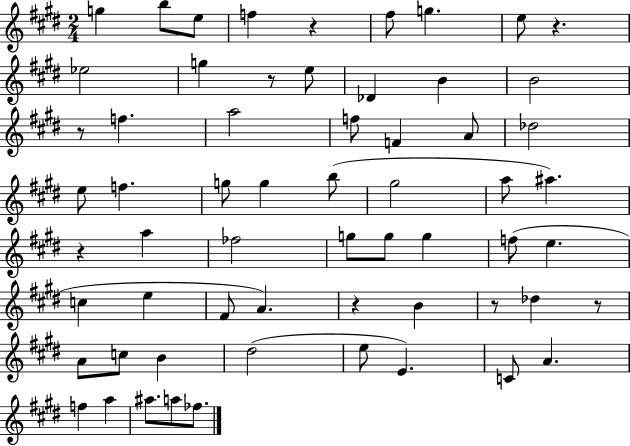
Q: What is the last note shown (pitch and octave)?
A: Fb5